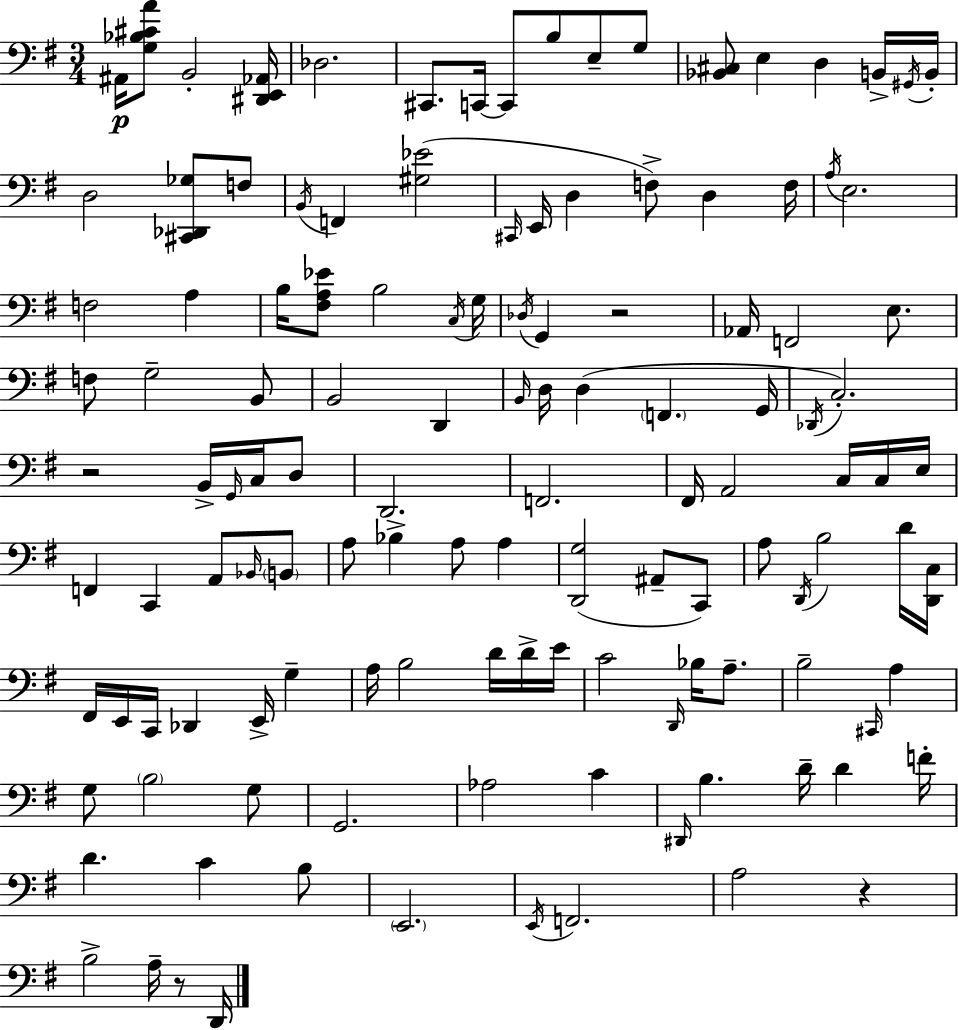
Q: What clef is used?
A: bass